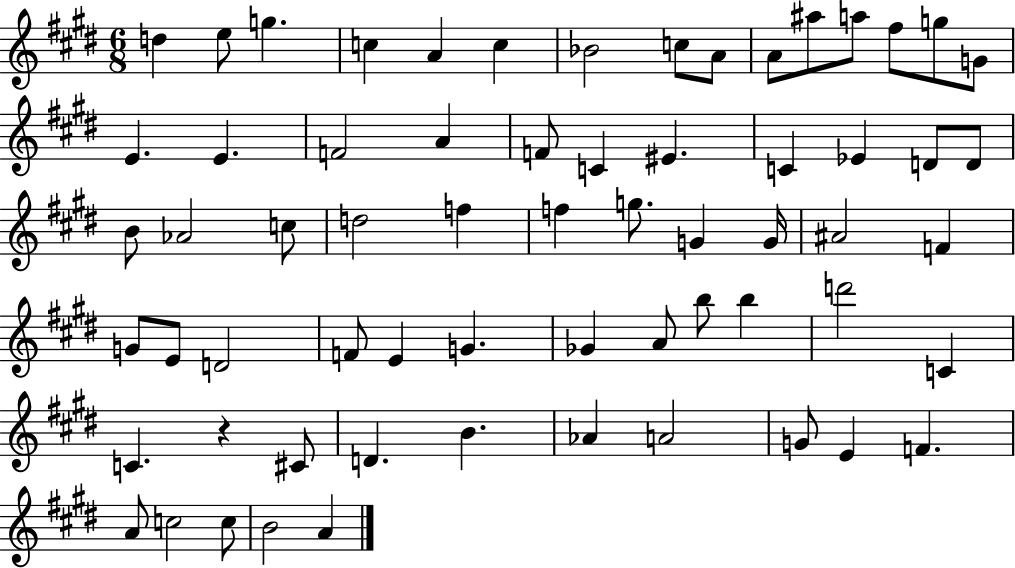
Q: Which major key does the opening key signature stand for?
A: E major